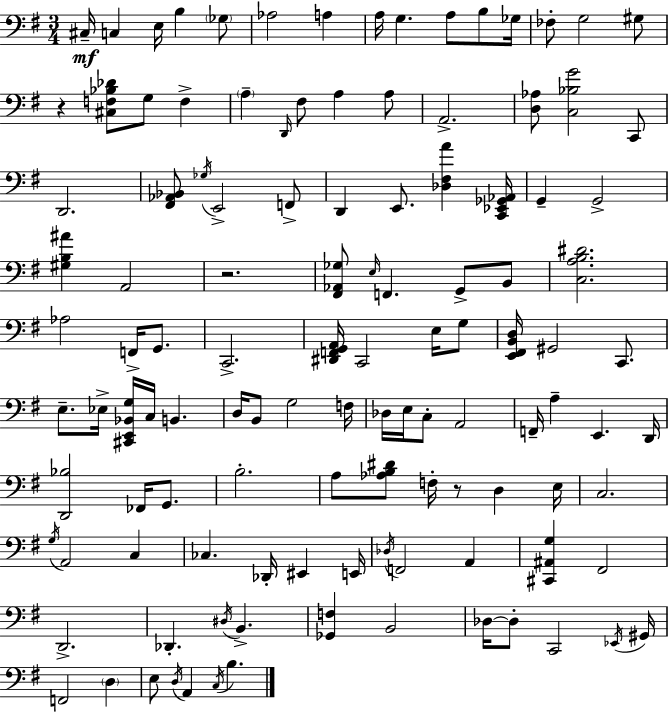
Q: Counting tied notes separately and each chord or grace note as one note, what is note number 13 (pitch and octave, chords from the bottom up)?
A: Fb3